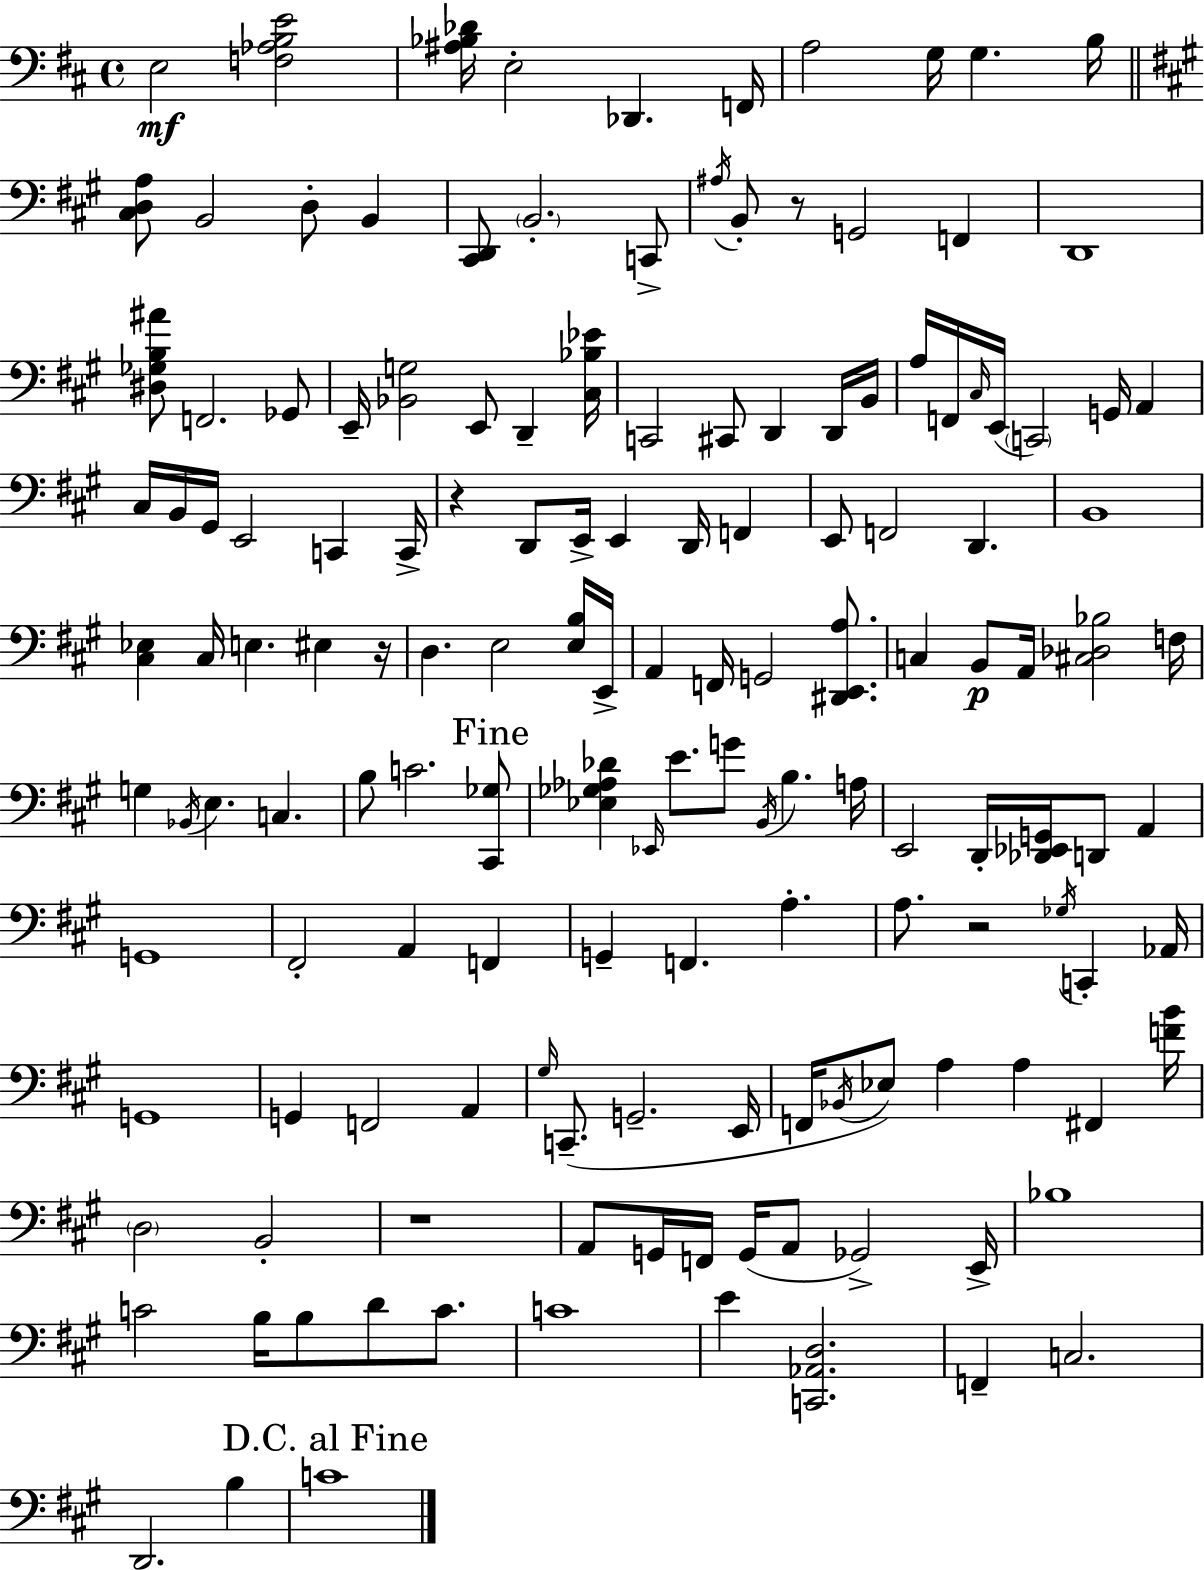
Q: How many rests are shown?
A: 5